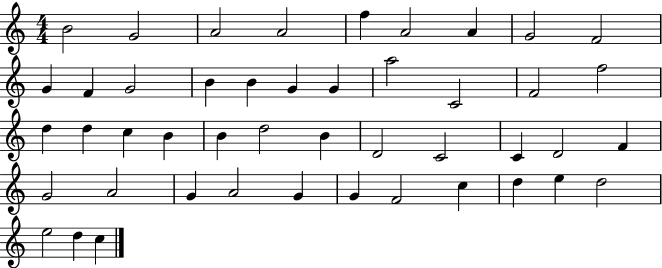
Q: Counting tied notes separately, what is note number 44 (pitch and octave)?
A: E5